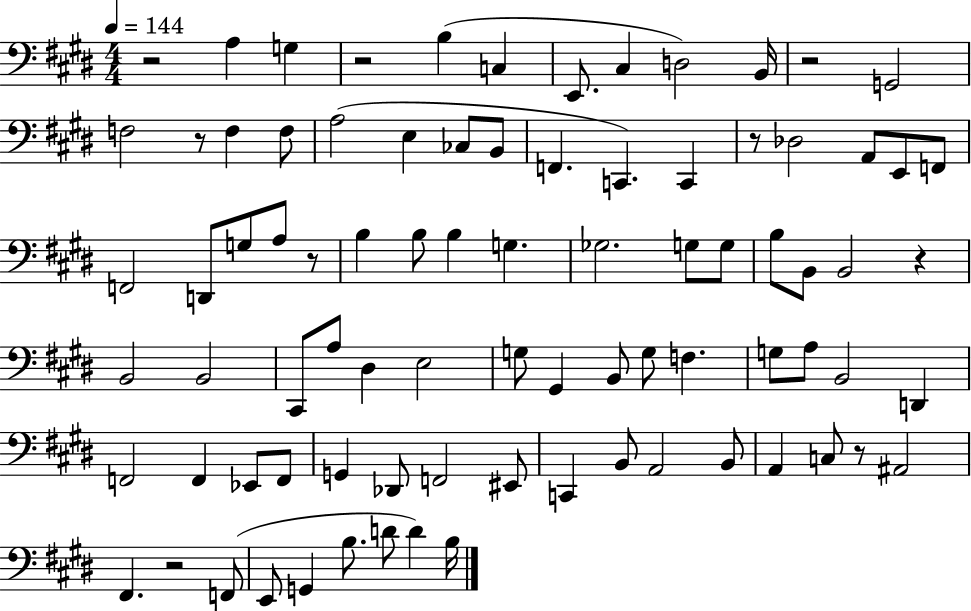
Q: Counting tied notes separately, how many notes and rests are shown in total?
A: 84